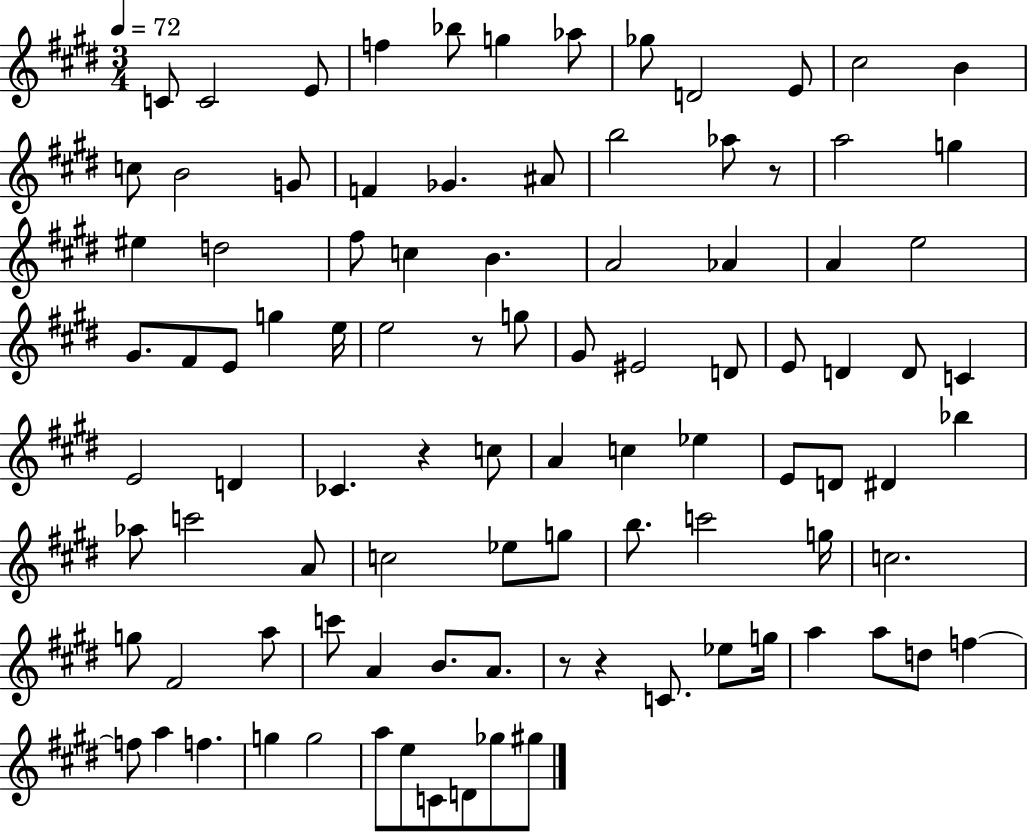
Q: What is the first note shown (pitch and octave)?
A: C4